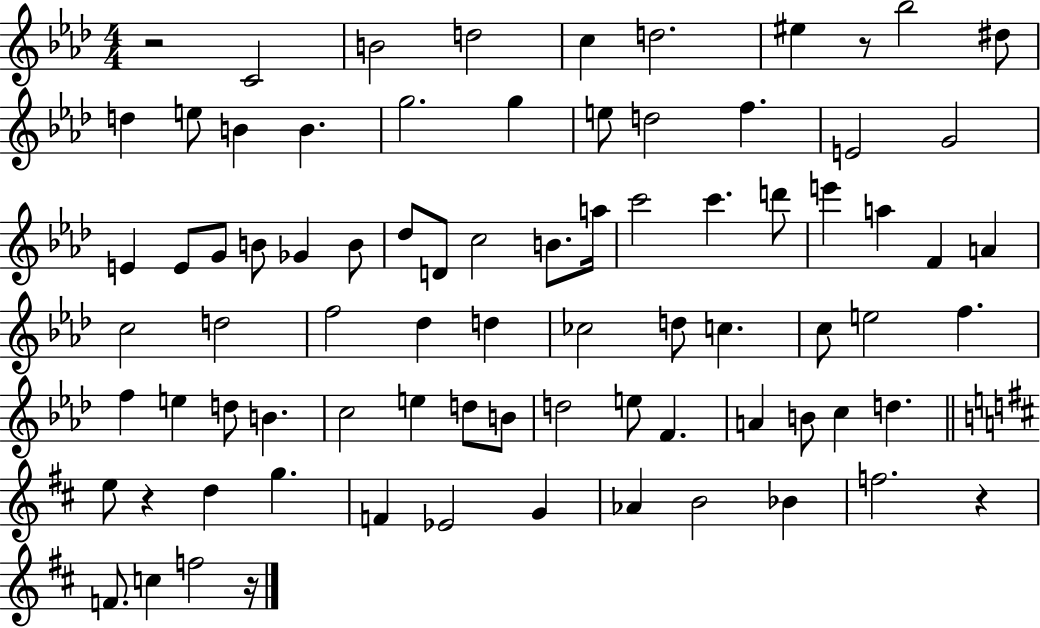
R/h C4/h B4/h D5/h C5/q D5/h. E#5/q R/e Bb5/h D#5/e D5/q E5/e B4/q B4/q. G5/h. G5/q E5/e D5/h F5/q. E4/h G4/h E4/q E4/e G4/e B4/e Gb4/q B4/e Db5/e D4/e C5/h B4/e. A5/s C6/h C6/q. D6/e E6/q A5/q F4/q A4/q C5/h D5/h F5/h Db5/q D5/q Cb5/h D5/e C5/q. C5/e E5/h F5/q. F5/q E5/q D5/e B4/q. C5/h E5/q D5/e B4/e D5/h E5/e F4/q. A4/q B4/e C5/q D5/q. E5/e R/q D5/q G5/q. F4/q Eb4/h G4/q Ab4/q B4/h Bb4/q F5/h. R/q F4/e. C5/q F5/h R/s